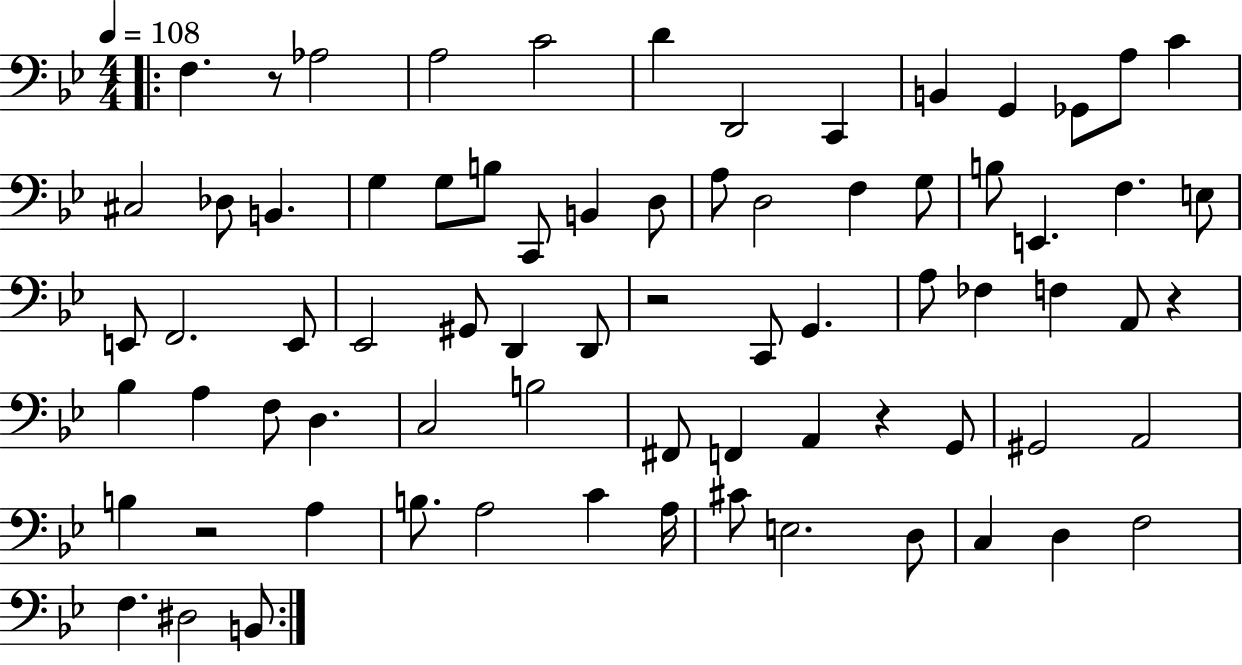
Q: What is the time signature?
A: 4/4